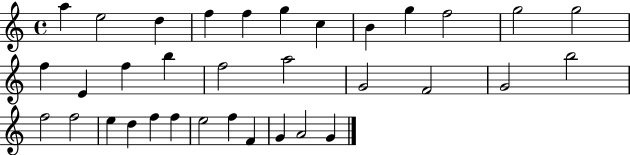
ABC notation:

X:1
T:
M:C
L:1/8
K:C
a2 e4 d2 | f2 f2 g2 c2 | B2 g2 f4 | g4 g4 |
f2 E2 f2 b2 | f4 a4 | G4 F4 | G4 b4 |
f4 f4 | e2 d2 f2 f2 | e4 f2 F2 | G2 A4 G2 |]